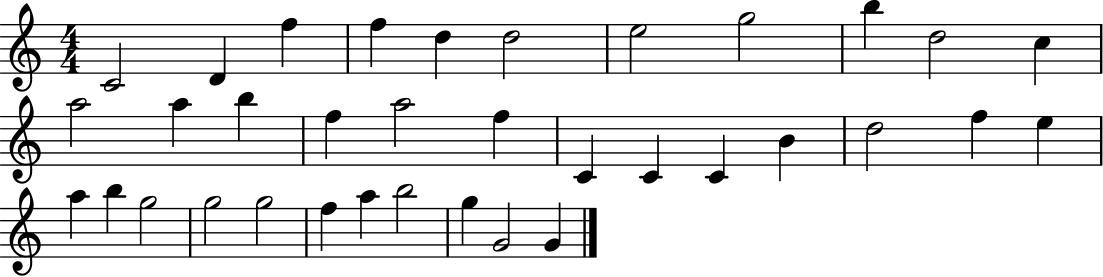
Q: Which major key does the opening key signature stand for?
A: C major